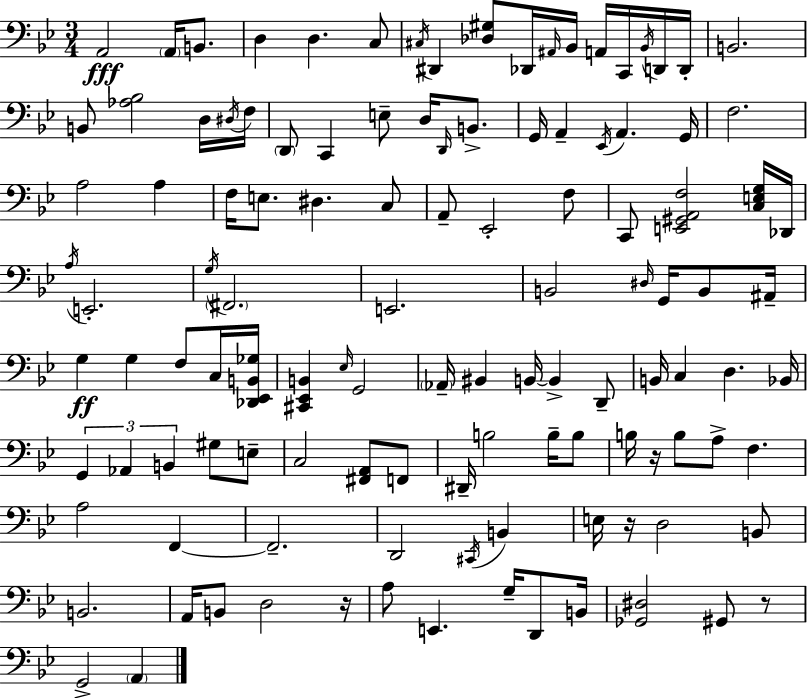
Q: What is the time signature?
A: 3/4